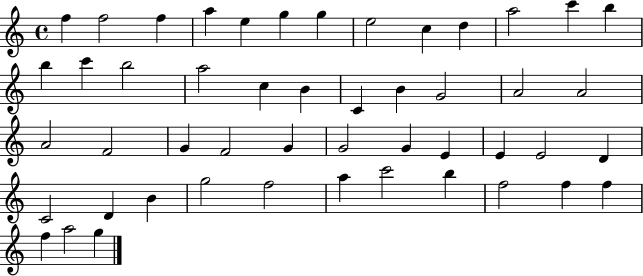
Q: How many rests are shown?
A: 0